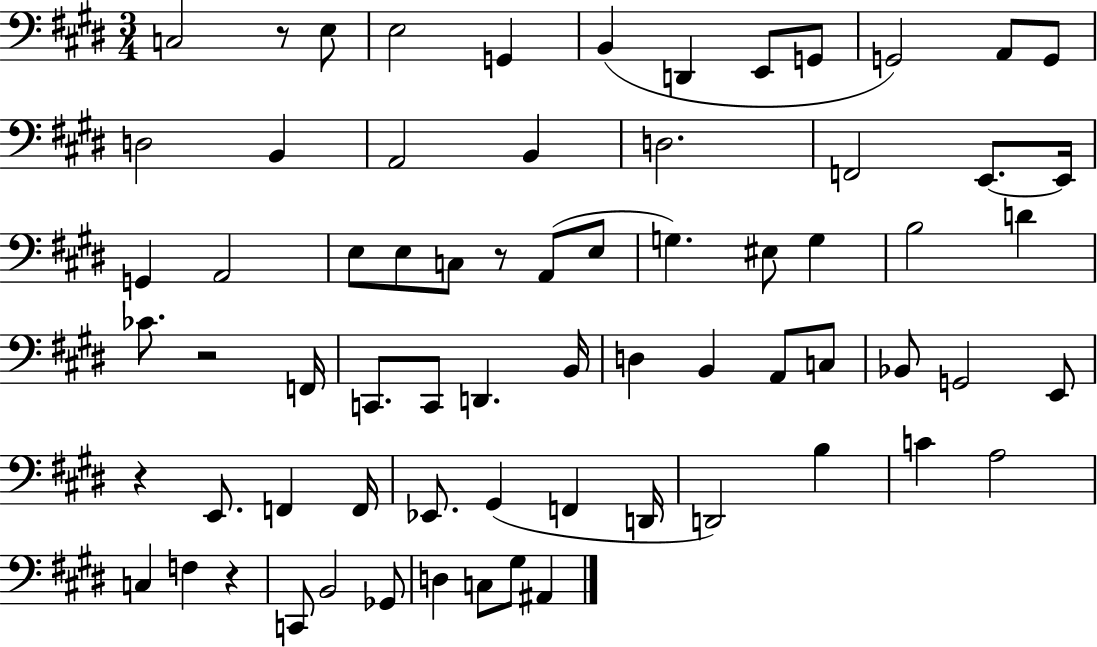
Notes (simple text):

C3/h R/e E3/e E3/h G2/q B2/q D2/q E2/e G2/e G2/h A2/e G2/e D3/h B2/q A2/h B2/q D3/h. F2/h E2/e. E2/s G2/q A2/h E3/e E3/e C3/e R/e A2/e E3/e G3/q. E#3/e G3/q B3/h D4/q Cb4/e. R/h F2/s C2/e. C2/e D2/q. B2/s D3/q B2/q A2/e C3/e Bb2/e G2/h E2/e R/q E2/e. F2/q F2/s Eb2/e. G#2/q F2/q D2/s D2/h B3/q C4/q A3/h C3/q F3/q R/q C2/e B2/h Gb2/e D3/q C3/e G#3/e A#2/q